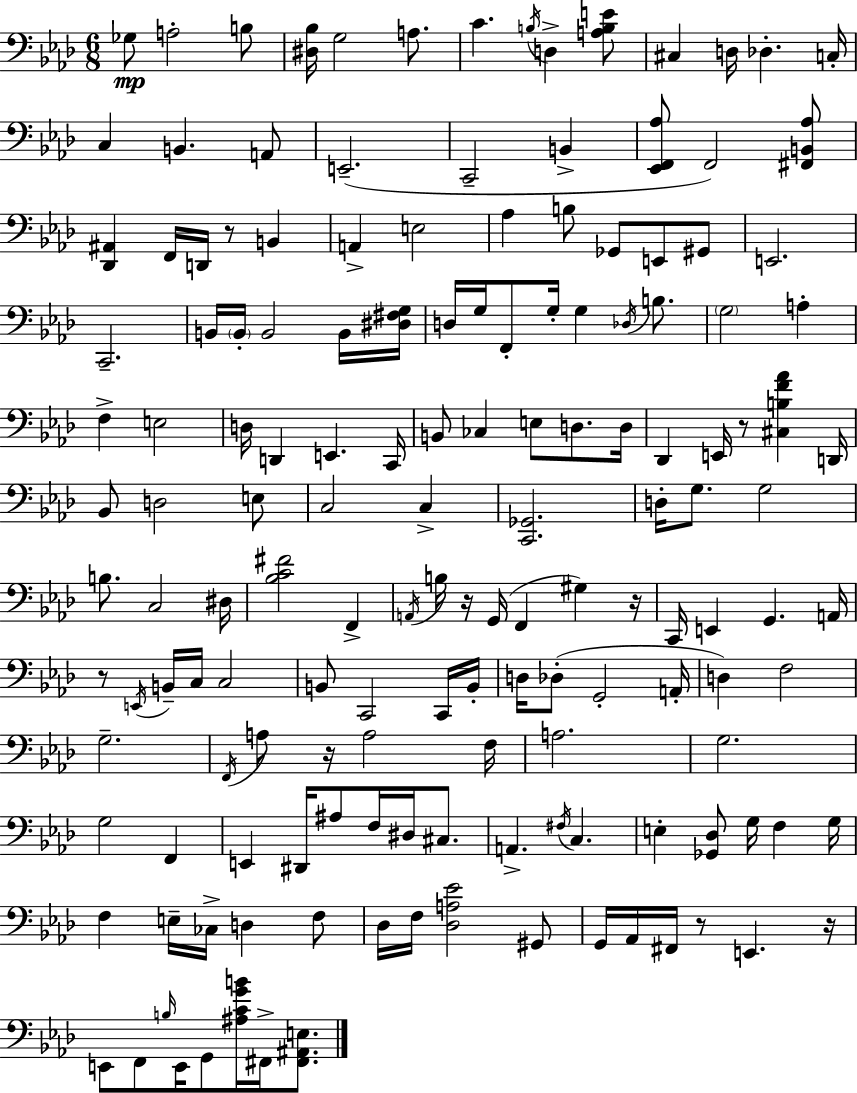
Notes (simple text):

Gb3/e A3/h B3/e [D#3,Bb3]/s G3/h A3/e. C4/q. {B3/s} D3/q [A3,B3,E4]/e C#3/q D3/s Db3/q. C3/s C3/q B2/q. A2/e E2/h. C2/h B2/q [Eb2,F2,Ab3]/e F2/h [F#2,B2,Ab3]/e [Db2,A#2]/q F2/s D2/s R/e B2/q A2/q E3/h Ab3/q B3/e Gb2/e E2/e G#2/e E2/h. C2/h. B2/s B2/s B2/h B2/s [D#3,F#3,G3]/s D3/s G3/s F2/e G3/s G3/q {Db3/s} B3/e. G3/h A3/q F3/q E3/h D3/s D2/q E2/q. C2/s B2/e Cb3/q E3/e D3/e. D3/s Db2/q E2/s R/e [C#3,B3,F4,Ab4]/q D2/s Bb2/e D3/h E3/e C3/h C3/q [C2,Gb2]/h. D3/s G3/e. G3/h B3/e. C3/h D#3/s [Bb3,C4,F#4]/h F2/q {A2/s} B3/s R/s G2/s F2/q G#3/q R/s C2/s E2/q G2/q. A2/s R/e {E2/s} B2/s C3/s C3/h B2/e C2/h C2/s B2/s D3/s Db3/e G2/h A2/s D3/q F3/h G3/h. {F2/s} A3/e R/s A3/h F3/s A3/h. G3/h. G3/h F2/q E2/q D#2/s A#3/e F3/s D#3/s C#3/e. A2/q. {F#3/s} C3/q. E3/q [Gb2,Db3]/e G3/s F3/q G3/s F3/q E3/s Cb3/s D3/q F3/e Db3/s F3/s [Db3,A3,Eb4]/h G#2/e G2/s Ab2/s F#2/s R/e E2/q. R/s E2/e F2/e {B3/s} E2/s G2/e [A#3,C4,G4,B4]/s F#2/s [F#2,A#2,E3]/e.